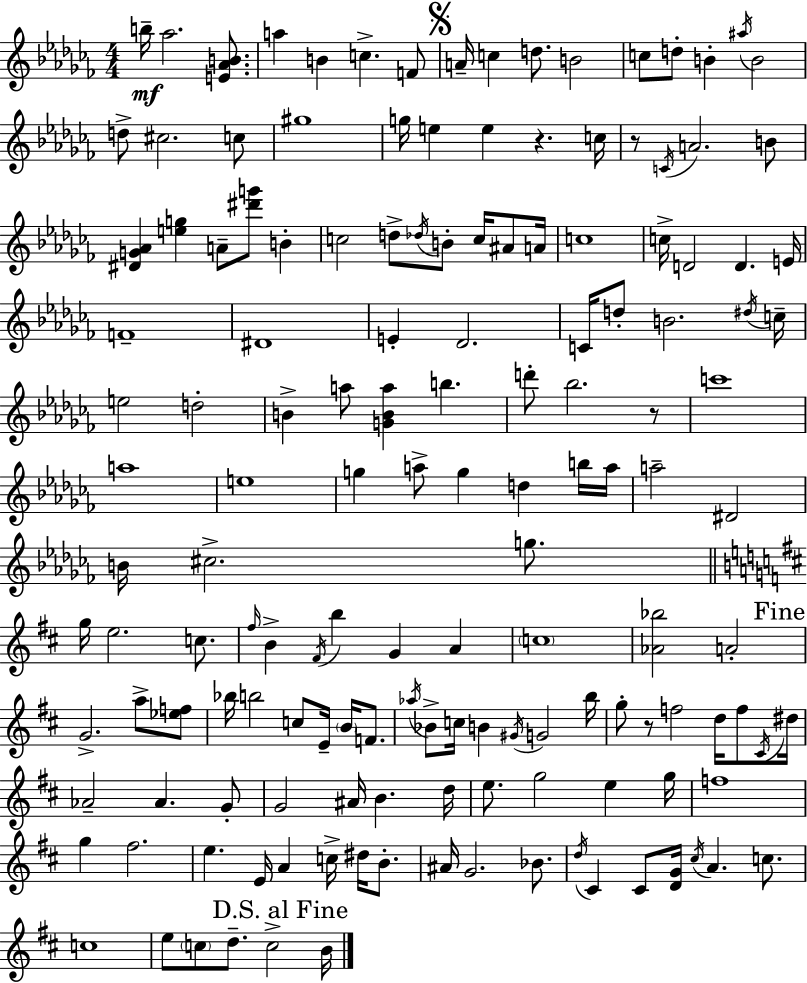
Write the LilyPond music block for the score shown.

{
  \clef treble
  \numericTimeSignature
  \time 4/4
  \key aes \minor
  b''16--\mf aes''2. <e' aes' b'>8. | a''4 b'4 c''4.-> f'8 | \mark \markup { \musicglyph "scripts.segno" } a'16-- c''4 d''8. b'2 | c''8 d''8-. b'4-. \acciaccatura { ais''16 } b'2 | \break d''8-> cis''2. c''8 | gis''1 | g''16 e''4 e''4 r4. c''16 | r8 \acciaccatura { c'16 } a'2. b'8 | \break <dis' g' aes'>4 <e'' g''>4 a'8-- <dis''' g'''>8 b'4-. | c''2 d''8-> \acciaccatura { des''16 } b'8-. c''16 ais'8 a'16 | c''1 | c''16-> d'2 d'4. e'16 | \break f'1-- | dis'1 | e'4-. des'2. | c'16 d''8-. b'2. \acciaccatura { dis''16 } c''16-- | \break e''2 d''2-. | b'4-> a''8 <g' b' a''>4 b''4. | d'''8-. bes''2. r8 | c'''1 | \break a''1 | e''1 | g''4 a''8-> g''4 d''4 b''16 a''16 | a''2-- dis'2 | \break b'16 cis''2.-> g''8. | \bar "||" \break \key d \major g''16 e''2. c''8. | \grace { fis''16 } b'4-> \acciaccatura { fis'16 } b''4 g'4 a'4 | \parenthesize c''1 | <aes' bes''>2 a'2-. | \break \once \override Score.RehearsalMark.break-visibility = #begin-of-line-invisible \once \override Score.RehearsalMark.self-alignment-X = #RIGHT \mark "Fine" g'2.-> a''8-> <ees'' f''>8 | bes''16 b''2 c''8 e'16-- \parenthesize b'16 f'8. | \acciaccatura { aes''16 } bes'8-> c''16 b'4 \acciaccatura { gis'16 } g'2 b''16 | g''8-. r8 f''2 d''16 f''8 \acciaccatura { cis'16 } dis''16 | \break aes'2-- aes'4. g'8-. | g'2 ais'16 b'4. d''16 | e''8. g''2 e''4 g''16 | f''1 | \break g''4 fis''2. | e''4. e'16 a'4 c''16-> dis''16 b'8.-. | ais'16 g'2. bes'8. | \acciaccatura { d''16 } cis'4 cis'8 <d' g'>16 \acciaccatura { cis''16 } a'4. c''8. | \break c''1 | e''8 \parenthesize c''8 d''8.-- c''2-> b'16 | \once \override Score.RehearsalMark.break-visibility = #begin-of-line-invisible \once \override Score.RehearsalMark.self-alignment-X = #RIGHT \mark "D.S. al Fine" \bar "|."
}